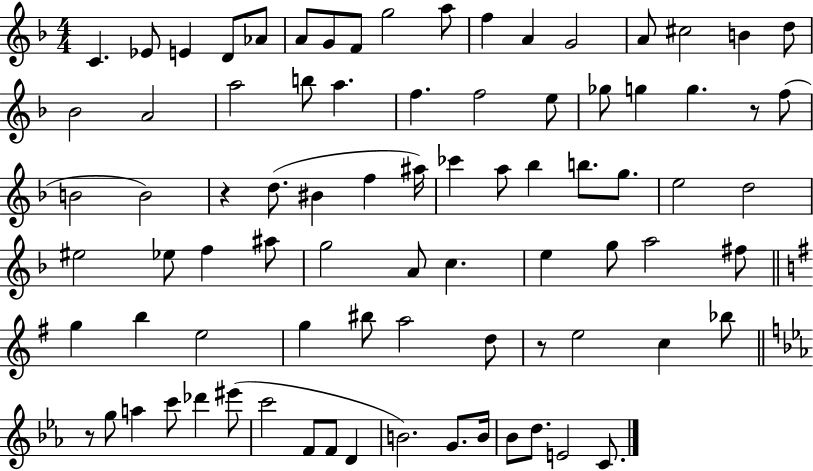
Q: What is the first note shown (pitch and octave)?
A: C4